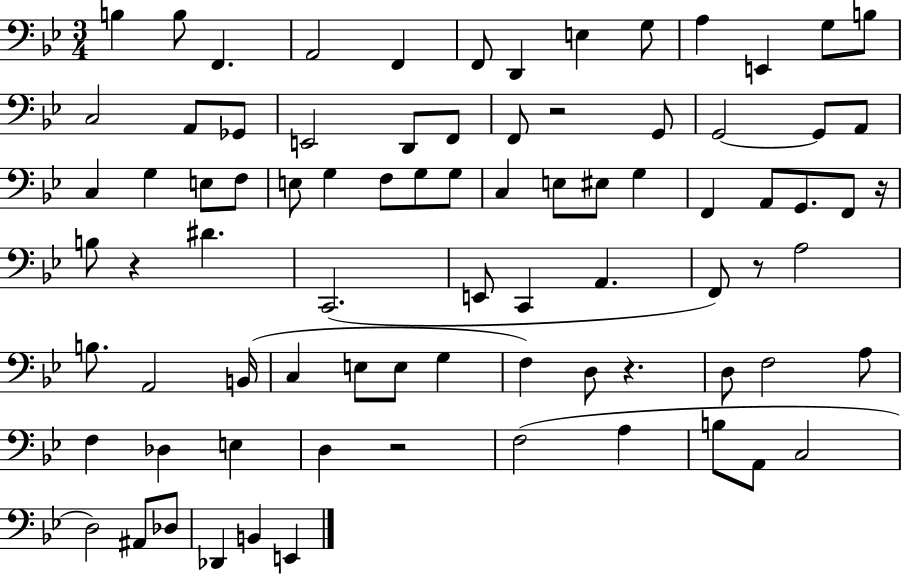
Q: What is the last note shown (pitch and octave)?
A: E2